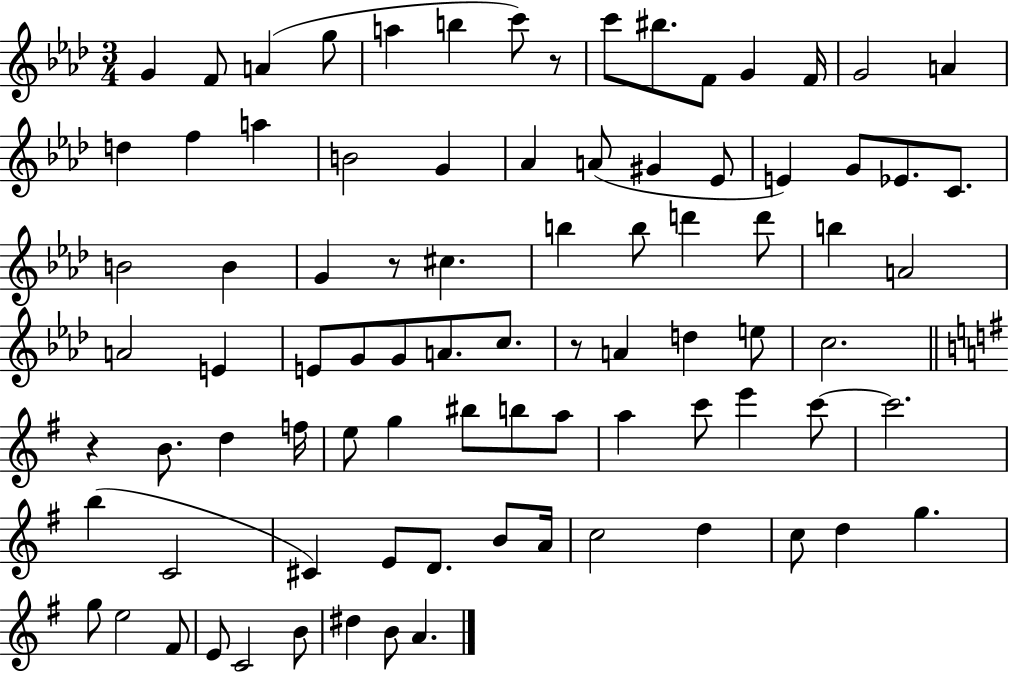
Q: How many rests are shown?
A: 4